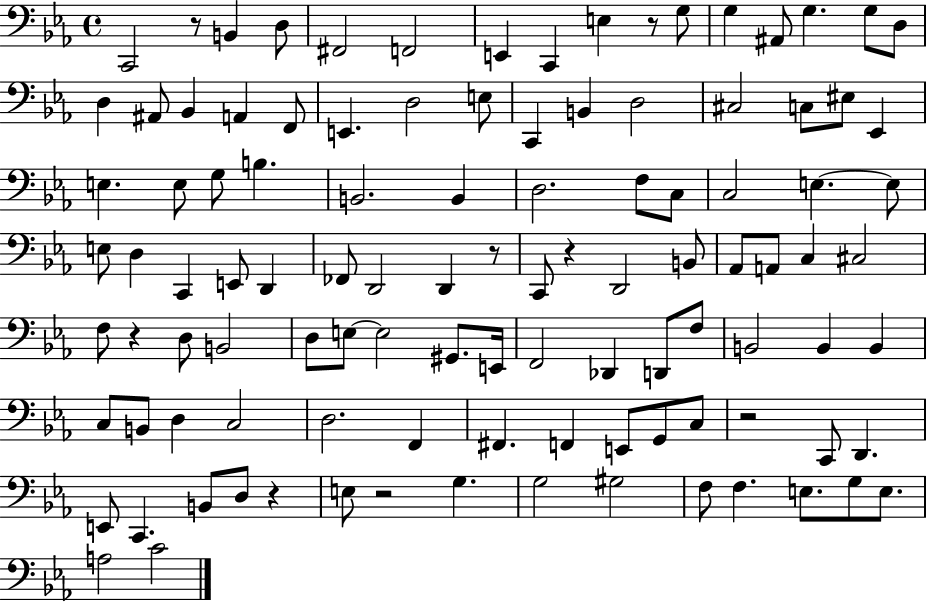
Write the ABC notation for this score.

X:1
T:
M:C
L:1/8
K:Eb clef=bass
C,,4 z =B,,2 D, | ^F,,4 =F,,4 | =E,,2 C,,2 =E,2 z G, | G,2 ^A,, G,3 G, D, |
D,2 ^A,, B,,2 =A,,2 F,, | =E,,3 D,4 =E, | C,,2 =B,,2 D,4 | ^C,4 =C, ^E, _E,,2 |
=E,3 =E, G, =B,3 | =B,,6 =B,,2 | D,6 F, C, | C,4 =E,3- =E, |
=E, D,2 C,,2 =E,, D,,2 | _F,, D,,4 D,,2 z | C,, z2 D,,4 =B,, | A,, =A,, C,2 ^C,4 |
F, z2 D, =B,,4 | D, =E,- =E,4 ^G,,3/2 =E,,/2 | F,,4 _D,,2 =D,, F, | =B,,4 =B,,2 =B,,2 |
C, =B,, D,2 C,4 | D,6 F,,2 | ^F,,3 =F,,2 =E,, G,, C, | z4 C,, D,,3 |
=E,, C,,3 =B,, D, z2 | =E, z4 G,3 | G,4 ^G,4 | F, F,3 =E,3/2 G, =E,3/2 |
=A,4 C4 |]